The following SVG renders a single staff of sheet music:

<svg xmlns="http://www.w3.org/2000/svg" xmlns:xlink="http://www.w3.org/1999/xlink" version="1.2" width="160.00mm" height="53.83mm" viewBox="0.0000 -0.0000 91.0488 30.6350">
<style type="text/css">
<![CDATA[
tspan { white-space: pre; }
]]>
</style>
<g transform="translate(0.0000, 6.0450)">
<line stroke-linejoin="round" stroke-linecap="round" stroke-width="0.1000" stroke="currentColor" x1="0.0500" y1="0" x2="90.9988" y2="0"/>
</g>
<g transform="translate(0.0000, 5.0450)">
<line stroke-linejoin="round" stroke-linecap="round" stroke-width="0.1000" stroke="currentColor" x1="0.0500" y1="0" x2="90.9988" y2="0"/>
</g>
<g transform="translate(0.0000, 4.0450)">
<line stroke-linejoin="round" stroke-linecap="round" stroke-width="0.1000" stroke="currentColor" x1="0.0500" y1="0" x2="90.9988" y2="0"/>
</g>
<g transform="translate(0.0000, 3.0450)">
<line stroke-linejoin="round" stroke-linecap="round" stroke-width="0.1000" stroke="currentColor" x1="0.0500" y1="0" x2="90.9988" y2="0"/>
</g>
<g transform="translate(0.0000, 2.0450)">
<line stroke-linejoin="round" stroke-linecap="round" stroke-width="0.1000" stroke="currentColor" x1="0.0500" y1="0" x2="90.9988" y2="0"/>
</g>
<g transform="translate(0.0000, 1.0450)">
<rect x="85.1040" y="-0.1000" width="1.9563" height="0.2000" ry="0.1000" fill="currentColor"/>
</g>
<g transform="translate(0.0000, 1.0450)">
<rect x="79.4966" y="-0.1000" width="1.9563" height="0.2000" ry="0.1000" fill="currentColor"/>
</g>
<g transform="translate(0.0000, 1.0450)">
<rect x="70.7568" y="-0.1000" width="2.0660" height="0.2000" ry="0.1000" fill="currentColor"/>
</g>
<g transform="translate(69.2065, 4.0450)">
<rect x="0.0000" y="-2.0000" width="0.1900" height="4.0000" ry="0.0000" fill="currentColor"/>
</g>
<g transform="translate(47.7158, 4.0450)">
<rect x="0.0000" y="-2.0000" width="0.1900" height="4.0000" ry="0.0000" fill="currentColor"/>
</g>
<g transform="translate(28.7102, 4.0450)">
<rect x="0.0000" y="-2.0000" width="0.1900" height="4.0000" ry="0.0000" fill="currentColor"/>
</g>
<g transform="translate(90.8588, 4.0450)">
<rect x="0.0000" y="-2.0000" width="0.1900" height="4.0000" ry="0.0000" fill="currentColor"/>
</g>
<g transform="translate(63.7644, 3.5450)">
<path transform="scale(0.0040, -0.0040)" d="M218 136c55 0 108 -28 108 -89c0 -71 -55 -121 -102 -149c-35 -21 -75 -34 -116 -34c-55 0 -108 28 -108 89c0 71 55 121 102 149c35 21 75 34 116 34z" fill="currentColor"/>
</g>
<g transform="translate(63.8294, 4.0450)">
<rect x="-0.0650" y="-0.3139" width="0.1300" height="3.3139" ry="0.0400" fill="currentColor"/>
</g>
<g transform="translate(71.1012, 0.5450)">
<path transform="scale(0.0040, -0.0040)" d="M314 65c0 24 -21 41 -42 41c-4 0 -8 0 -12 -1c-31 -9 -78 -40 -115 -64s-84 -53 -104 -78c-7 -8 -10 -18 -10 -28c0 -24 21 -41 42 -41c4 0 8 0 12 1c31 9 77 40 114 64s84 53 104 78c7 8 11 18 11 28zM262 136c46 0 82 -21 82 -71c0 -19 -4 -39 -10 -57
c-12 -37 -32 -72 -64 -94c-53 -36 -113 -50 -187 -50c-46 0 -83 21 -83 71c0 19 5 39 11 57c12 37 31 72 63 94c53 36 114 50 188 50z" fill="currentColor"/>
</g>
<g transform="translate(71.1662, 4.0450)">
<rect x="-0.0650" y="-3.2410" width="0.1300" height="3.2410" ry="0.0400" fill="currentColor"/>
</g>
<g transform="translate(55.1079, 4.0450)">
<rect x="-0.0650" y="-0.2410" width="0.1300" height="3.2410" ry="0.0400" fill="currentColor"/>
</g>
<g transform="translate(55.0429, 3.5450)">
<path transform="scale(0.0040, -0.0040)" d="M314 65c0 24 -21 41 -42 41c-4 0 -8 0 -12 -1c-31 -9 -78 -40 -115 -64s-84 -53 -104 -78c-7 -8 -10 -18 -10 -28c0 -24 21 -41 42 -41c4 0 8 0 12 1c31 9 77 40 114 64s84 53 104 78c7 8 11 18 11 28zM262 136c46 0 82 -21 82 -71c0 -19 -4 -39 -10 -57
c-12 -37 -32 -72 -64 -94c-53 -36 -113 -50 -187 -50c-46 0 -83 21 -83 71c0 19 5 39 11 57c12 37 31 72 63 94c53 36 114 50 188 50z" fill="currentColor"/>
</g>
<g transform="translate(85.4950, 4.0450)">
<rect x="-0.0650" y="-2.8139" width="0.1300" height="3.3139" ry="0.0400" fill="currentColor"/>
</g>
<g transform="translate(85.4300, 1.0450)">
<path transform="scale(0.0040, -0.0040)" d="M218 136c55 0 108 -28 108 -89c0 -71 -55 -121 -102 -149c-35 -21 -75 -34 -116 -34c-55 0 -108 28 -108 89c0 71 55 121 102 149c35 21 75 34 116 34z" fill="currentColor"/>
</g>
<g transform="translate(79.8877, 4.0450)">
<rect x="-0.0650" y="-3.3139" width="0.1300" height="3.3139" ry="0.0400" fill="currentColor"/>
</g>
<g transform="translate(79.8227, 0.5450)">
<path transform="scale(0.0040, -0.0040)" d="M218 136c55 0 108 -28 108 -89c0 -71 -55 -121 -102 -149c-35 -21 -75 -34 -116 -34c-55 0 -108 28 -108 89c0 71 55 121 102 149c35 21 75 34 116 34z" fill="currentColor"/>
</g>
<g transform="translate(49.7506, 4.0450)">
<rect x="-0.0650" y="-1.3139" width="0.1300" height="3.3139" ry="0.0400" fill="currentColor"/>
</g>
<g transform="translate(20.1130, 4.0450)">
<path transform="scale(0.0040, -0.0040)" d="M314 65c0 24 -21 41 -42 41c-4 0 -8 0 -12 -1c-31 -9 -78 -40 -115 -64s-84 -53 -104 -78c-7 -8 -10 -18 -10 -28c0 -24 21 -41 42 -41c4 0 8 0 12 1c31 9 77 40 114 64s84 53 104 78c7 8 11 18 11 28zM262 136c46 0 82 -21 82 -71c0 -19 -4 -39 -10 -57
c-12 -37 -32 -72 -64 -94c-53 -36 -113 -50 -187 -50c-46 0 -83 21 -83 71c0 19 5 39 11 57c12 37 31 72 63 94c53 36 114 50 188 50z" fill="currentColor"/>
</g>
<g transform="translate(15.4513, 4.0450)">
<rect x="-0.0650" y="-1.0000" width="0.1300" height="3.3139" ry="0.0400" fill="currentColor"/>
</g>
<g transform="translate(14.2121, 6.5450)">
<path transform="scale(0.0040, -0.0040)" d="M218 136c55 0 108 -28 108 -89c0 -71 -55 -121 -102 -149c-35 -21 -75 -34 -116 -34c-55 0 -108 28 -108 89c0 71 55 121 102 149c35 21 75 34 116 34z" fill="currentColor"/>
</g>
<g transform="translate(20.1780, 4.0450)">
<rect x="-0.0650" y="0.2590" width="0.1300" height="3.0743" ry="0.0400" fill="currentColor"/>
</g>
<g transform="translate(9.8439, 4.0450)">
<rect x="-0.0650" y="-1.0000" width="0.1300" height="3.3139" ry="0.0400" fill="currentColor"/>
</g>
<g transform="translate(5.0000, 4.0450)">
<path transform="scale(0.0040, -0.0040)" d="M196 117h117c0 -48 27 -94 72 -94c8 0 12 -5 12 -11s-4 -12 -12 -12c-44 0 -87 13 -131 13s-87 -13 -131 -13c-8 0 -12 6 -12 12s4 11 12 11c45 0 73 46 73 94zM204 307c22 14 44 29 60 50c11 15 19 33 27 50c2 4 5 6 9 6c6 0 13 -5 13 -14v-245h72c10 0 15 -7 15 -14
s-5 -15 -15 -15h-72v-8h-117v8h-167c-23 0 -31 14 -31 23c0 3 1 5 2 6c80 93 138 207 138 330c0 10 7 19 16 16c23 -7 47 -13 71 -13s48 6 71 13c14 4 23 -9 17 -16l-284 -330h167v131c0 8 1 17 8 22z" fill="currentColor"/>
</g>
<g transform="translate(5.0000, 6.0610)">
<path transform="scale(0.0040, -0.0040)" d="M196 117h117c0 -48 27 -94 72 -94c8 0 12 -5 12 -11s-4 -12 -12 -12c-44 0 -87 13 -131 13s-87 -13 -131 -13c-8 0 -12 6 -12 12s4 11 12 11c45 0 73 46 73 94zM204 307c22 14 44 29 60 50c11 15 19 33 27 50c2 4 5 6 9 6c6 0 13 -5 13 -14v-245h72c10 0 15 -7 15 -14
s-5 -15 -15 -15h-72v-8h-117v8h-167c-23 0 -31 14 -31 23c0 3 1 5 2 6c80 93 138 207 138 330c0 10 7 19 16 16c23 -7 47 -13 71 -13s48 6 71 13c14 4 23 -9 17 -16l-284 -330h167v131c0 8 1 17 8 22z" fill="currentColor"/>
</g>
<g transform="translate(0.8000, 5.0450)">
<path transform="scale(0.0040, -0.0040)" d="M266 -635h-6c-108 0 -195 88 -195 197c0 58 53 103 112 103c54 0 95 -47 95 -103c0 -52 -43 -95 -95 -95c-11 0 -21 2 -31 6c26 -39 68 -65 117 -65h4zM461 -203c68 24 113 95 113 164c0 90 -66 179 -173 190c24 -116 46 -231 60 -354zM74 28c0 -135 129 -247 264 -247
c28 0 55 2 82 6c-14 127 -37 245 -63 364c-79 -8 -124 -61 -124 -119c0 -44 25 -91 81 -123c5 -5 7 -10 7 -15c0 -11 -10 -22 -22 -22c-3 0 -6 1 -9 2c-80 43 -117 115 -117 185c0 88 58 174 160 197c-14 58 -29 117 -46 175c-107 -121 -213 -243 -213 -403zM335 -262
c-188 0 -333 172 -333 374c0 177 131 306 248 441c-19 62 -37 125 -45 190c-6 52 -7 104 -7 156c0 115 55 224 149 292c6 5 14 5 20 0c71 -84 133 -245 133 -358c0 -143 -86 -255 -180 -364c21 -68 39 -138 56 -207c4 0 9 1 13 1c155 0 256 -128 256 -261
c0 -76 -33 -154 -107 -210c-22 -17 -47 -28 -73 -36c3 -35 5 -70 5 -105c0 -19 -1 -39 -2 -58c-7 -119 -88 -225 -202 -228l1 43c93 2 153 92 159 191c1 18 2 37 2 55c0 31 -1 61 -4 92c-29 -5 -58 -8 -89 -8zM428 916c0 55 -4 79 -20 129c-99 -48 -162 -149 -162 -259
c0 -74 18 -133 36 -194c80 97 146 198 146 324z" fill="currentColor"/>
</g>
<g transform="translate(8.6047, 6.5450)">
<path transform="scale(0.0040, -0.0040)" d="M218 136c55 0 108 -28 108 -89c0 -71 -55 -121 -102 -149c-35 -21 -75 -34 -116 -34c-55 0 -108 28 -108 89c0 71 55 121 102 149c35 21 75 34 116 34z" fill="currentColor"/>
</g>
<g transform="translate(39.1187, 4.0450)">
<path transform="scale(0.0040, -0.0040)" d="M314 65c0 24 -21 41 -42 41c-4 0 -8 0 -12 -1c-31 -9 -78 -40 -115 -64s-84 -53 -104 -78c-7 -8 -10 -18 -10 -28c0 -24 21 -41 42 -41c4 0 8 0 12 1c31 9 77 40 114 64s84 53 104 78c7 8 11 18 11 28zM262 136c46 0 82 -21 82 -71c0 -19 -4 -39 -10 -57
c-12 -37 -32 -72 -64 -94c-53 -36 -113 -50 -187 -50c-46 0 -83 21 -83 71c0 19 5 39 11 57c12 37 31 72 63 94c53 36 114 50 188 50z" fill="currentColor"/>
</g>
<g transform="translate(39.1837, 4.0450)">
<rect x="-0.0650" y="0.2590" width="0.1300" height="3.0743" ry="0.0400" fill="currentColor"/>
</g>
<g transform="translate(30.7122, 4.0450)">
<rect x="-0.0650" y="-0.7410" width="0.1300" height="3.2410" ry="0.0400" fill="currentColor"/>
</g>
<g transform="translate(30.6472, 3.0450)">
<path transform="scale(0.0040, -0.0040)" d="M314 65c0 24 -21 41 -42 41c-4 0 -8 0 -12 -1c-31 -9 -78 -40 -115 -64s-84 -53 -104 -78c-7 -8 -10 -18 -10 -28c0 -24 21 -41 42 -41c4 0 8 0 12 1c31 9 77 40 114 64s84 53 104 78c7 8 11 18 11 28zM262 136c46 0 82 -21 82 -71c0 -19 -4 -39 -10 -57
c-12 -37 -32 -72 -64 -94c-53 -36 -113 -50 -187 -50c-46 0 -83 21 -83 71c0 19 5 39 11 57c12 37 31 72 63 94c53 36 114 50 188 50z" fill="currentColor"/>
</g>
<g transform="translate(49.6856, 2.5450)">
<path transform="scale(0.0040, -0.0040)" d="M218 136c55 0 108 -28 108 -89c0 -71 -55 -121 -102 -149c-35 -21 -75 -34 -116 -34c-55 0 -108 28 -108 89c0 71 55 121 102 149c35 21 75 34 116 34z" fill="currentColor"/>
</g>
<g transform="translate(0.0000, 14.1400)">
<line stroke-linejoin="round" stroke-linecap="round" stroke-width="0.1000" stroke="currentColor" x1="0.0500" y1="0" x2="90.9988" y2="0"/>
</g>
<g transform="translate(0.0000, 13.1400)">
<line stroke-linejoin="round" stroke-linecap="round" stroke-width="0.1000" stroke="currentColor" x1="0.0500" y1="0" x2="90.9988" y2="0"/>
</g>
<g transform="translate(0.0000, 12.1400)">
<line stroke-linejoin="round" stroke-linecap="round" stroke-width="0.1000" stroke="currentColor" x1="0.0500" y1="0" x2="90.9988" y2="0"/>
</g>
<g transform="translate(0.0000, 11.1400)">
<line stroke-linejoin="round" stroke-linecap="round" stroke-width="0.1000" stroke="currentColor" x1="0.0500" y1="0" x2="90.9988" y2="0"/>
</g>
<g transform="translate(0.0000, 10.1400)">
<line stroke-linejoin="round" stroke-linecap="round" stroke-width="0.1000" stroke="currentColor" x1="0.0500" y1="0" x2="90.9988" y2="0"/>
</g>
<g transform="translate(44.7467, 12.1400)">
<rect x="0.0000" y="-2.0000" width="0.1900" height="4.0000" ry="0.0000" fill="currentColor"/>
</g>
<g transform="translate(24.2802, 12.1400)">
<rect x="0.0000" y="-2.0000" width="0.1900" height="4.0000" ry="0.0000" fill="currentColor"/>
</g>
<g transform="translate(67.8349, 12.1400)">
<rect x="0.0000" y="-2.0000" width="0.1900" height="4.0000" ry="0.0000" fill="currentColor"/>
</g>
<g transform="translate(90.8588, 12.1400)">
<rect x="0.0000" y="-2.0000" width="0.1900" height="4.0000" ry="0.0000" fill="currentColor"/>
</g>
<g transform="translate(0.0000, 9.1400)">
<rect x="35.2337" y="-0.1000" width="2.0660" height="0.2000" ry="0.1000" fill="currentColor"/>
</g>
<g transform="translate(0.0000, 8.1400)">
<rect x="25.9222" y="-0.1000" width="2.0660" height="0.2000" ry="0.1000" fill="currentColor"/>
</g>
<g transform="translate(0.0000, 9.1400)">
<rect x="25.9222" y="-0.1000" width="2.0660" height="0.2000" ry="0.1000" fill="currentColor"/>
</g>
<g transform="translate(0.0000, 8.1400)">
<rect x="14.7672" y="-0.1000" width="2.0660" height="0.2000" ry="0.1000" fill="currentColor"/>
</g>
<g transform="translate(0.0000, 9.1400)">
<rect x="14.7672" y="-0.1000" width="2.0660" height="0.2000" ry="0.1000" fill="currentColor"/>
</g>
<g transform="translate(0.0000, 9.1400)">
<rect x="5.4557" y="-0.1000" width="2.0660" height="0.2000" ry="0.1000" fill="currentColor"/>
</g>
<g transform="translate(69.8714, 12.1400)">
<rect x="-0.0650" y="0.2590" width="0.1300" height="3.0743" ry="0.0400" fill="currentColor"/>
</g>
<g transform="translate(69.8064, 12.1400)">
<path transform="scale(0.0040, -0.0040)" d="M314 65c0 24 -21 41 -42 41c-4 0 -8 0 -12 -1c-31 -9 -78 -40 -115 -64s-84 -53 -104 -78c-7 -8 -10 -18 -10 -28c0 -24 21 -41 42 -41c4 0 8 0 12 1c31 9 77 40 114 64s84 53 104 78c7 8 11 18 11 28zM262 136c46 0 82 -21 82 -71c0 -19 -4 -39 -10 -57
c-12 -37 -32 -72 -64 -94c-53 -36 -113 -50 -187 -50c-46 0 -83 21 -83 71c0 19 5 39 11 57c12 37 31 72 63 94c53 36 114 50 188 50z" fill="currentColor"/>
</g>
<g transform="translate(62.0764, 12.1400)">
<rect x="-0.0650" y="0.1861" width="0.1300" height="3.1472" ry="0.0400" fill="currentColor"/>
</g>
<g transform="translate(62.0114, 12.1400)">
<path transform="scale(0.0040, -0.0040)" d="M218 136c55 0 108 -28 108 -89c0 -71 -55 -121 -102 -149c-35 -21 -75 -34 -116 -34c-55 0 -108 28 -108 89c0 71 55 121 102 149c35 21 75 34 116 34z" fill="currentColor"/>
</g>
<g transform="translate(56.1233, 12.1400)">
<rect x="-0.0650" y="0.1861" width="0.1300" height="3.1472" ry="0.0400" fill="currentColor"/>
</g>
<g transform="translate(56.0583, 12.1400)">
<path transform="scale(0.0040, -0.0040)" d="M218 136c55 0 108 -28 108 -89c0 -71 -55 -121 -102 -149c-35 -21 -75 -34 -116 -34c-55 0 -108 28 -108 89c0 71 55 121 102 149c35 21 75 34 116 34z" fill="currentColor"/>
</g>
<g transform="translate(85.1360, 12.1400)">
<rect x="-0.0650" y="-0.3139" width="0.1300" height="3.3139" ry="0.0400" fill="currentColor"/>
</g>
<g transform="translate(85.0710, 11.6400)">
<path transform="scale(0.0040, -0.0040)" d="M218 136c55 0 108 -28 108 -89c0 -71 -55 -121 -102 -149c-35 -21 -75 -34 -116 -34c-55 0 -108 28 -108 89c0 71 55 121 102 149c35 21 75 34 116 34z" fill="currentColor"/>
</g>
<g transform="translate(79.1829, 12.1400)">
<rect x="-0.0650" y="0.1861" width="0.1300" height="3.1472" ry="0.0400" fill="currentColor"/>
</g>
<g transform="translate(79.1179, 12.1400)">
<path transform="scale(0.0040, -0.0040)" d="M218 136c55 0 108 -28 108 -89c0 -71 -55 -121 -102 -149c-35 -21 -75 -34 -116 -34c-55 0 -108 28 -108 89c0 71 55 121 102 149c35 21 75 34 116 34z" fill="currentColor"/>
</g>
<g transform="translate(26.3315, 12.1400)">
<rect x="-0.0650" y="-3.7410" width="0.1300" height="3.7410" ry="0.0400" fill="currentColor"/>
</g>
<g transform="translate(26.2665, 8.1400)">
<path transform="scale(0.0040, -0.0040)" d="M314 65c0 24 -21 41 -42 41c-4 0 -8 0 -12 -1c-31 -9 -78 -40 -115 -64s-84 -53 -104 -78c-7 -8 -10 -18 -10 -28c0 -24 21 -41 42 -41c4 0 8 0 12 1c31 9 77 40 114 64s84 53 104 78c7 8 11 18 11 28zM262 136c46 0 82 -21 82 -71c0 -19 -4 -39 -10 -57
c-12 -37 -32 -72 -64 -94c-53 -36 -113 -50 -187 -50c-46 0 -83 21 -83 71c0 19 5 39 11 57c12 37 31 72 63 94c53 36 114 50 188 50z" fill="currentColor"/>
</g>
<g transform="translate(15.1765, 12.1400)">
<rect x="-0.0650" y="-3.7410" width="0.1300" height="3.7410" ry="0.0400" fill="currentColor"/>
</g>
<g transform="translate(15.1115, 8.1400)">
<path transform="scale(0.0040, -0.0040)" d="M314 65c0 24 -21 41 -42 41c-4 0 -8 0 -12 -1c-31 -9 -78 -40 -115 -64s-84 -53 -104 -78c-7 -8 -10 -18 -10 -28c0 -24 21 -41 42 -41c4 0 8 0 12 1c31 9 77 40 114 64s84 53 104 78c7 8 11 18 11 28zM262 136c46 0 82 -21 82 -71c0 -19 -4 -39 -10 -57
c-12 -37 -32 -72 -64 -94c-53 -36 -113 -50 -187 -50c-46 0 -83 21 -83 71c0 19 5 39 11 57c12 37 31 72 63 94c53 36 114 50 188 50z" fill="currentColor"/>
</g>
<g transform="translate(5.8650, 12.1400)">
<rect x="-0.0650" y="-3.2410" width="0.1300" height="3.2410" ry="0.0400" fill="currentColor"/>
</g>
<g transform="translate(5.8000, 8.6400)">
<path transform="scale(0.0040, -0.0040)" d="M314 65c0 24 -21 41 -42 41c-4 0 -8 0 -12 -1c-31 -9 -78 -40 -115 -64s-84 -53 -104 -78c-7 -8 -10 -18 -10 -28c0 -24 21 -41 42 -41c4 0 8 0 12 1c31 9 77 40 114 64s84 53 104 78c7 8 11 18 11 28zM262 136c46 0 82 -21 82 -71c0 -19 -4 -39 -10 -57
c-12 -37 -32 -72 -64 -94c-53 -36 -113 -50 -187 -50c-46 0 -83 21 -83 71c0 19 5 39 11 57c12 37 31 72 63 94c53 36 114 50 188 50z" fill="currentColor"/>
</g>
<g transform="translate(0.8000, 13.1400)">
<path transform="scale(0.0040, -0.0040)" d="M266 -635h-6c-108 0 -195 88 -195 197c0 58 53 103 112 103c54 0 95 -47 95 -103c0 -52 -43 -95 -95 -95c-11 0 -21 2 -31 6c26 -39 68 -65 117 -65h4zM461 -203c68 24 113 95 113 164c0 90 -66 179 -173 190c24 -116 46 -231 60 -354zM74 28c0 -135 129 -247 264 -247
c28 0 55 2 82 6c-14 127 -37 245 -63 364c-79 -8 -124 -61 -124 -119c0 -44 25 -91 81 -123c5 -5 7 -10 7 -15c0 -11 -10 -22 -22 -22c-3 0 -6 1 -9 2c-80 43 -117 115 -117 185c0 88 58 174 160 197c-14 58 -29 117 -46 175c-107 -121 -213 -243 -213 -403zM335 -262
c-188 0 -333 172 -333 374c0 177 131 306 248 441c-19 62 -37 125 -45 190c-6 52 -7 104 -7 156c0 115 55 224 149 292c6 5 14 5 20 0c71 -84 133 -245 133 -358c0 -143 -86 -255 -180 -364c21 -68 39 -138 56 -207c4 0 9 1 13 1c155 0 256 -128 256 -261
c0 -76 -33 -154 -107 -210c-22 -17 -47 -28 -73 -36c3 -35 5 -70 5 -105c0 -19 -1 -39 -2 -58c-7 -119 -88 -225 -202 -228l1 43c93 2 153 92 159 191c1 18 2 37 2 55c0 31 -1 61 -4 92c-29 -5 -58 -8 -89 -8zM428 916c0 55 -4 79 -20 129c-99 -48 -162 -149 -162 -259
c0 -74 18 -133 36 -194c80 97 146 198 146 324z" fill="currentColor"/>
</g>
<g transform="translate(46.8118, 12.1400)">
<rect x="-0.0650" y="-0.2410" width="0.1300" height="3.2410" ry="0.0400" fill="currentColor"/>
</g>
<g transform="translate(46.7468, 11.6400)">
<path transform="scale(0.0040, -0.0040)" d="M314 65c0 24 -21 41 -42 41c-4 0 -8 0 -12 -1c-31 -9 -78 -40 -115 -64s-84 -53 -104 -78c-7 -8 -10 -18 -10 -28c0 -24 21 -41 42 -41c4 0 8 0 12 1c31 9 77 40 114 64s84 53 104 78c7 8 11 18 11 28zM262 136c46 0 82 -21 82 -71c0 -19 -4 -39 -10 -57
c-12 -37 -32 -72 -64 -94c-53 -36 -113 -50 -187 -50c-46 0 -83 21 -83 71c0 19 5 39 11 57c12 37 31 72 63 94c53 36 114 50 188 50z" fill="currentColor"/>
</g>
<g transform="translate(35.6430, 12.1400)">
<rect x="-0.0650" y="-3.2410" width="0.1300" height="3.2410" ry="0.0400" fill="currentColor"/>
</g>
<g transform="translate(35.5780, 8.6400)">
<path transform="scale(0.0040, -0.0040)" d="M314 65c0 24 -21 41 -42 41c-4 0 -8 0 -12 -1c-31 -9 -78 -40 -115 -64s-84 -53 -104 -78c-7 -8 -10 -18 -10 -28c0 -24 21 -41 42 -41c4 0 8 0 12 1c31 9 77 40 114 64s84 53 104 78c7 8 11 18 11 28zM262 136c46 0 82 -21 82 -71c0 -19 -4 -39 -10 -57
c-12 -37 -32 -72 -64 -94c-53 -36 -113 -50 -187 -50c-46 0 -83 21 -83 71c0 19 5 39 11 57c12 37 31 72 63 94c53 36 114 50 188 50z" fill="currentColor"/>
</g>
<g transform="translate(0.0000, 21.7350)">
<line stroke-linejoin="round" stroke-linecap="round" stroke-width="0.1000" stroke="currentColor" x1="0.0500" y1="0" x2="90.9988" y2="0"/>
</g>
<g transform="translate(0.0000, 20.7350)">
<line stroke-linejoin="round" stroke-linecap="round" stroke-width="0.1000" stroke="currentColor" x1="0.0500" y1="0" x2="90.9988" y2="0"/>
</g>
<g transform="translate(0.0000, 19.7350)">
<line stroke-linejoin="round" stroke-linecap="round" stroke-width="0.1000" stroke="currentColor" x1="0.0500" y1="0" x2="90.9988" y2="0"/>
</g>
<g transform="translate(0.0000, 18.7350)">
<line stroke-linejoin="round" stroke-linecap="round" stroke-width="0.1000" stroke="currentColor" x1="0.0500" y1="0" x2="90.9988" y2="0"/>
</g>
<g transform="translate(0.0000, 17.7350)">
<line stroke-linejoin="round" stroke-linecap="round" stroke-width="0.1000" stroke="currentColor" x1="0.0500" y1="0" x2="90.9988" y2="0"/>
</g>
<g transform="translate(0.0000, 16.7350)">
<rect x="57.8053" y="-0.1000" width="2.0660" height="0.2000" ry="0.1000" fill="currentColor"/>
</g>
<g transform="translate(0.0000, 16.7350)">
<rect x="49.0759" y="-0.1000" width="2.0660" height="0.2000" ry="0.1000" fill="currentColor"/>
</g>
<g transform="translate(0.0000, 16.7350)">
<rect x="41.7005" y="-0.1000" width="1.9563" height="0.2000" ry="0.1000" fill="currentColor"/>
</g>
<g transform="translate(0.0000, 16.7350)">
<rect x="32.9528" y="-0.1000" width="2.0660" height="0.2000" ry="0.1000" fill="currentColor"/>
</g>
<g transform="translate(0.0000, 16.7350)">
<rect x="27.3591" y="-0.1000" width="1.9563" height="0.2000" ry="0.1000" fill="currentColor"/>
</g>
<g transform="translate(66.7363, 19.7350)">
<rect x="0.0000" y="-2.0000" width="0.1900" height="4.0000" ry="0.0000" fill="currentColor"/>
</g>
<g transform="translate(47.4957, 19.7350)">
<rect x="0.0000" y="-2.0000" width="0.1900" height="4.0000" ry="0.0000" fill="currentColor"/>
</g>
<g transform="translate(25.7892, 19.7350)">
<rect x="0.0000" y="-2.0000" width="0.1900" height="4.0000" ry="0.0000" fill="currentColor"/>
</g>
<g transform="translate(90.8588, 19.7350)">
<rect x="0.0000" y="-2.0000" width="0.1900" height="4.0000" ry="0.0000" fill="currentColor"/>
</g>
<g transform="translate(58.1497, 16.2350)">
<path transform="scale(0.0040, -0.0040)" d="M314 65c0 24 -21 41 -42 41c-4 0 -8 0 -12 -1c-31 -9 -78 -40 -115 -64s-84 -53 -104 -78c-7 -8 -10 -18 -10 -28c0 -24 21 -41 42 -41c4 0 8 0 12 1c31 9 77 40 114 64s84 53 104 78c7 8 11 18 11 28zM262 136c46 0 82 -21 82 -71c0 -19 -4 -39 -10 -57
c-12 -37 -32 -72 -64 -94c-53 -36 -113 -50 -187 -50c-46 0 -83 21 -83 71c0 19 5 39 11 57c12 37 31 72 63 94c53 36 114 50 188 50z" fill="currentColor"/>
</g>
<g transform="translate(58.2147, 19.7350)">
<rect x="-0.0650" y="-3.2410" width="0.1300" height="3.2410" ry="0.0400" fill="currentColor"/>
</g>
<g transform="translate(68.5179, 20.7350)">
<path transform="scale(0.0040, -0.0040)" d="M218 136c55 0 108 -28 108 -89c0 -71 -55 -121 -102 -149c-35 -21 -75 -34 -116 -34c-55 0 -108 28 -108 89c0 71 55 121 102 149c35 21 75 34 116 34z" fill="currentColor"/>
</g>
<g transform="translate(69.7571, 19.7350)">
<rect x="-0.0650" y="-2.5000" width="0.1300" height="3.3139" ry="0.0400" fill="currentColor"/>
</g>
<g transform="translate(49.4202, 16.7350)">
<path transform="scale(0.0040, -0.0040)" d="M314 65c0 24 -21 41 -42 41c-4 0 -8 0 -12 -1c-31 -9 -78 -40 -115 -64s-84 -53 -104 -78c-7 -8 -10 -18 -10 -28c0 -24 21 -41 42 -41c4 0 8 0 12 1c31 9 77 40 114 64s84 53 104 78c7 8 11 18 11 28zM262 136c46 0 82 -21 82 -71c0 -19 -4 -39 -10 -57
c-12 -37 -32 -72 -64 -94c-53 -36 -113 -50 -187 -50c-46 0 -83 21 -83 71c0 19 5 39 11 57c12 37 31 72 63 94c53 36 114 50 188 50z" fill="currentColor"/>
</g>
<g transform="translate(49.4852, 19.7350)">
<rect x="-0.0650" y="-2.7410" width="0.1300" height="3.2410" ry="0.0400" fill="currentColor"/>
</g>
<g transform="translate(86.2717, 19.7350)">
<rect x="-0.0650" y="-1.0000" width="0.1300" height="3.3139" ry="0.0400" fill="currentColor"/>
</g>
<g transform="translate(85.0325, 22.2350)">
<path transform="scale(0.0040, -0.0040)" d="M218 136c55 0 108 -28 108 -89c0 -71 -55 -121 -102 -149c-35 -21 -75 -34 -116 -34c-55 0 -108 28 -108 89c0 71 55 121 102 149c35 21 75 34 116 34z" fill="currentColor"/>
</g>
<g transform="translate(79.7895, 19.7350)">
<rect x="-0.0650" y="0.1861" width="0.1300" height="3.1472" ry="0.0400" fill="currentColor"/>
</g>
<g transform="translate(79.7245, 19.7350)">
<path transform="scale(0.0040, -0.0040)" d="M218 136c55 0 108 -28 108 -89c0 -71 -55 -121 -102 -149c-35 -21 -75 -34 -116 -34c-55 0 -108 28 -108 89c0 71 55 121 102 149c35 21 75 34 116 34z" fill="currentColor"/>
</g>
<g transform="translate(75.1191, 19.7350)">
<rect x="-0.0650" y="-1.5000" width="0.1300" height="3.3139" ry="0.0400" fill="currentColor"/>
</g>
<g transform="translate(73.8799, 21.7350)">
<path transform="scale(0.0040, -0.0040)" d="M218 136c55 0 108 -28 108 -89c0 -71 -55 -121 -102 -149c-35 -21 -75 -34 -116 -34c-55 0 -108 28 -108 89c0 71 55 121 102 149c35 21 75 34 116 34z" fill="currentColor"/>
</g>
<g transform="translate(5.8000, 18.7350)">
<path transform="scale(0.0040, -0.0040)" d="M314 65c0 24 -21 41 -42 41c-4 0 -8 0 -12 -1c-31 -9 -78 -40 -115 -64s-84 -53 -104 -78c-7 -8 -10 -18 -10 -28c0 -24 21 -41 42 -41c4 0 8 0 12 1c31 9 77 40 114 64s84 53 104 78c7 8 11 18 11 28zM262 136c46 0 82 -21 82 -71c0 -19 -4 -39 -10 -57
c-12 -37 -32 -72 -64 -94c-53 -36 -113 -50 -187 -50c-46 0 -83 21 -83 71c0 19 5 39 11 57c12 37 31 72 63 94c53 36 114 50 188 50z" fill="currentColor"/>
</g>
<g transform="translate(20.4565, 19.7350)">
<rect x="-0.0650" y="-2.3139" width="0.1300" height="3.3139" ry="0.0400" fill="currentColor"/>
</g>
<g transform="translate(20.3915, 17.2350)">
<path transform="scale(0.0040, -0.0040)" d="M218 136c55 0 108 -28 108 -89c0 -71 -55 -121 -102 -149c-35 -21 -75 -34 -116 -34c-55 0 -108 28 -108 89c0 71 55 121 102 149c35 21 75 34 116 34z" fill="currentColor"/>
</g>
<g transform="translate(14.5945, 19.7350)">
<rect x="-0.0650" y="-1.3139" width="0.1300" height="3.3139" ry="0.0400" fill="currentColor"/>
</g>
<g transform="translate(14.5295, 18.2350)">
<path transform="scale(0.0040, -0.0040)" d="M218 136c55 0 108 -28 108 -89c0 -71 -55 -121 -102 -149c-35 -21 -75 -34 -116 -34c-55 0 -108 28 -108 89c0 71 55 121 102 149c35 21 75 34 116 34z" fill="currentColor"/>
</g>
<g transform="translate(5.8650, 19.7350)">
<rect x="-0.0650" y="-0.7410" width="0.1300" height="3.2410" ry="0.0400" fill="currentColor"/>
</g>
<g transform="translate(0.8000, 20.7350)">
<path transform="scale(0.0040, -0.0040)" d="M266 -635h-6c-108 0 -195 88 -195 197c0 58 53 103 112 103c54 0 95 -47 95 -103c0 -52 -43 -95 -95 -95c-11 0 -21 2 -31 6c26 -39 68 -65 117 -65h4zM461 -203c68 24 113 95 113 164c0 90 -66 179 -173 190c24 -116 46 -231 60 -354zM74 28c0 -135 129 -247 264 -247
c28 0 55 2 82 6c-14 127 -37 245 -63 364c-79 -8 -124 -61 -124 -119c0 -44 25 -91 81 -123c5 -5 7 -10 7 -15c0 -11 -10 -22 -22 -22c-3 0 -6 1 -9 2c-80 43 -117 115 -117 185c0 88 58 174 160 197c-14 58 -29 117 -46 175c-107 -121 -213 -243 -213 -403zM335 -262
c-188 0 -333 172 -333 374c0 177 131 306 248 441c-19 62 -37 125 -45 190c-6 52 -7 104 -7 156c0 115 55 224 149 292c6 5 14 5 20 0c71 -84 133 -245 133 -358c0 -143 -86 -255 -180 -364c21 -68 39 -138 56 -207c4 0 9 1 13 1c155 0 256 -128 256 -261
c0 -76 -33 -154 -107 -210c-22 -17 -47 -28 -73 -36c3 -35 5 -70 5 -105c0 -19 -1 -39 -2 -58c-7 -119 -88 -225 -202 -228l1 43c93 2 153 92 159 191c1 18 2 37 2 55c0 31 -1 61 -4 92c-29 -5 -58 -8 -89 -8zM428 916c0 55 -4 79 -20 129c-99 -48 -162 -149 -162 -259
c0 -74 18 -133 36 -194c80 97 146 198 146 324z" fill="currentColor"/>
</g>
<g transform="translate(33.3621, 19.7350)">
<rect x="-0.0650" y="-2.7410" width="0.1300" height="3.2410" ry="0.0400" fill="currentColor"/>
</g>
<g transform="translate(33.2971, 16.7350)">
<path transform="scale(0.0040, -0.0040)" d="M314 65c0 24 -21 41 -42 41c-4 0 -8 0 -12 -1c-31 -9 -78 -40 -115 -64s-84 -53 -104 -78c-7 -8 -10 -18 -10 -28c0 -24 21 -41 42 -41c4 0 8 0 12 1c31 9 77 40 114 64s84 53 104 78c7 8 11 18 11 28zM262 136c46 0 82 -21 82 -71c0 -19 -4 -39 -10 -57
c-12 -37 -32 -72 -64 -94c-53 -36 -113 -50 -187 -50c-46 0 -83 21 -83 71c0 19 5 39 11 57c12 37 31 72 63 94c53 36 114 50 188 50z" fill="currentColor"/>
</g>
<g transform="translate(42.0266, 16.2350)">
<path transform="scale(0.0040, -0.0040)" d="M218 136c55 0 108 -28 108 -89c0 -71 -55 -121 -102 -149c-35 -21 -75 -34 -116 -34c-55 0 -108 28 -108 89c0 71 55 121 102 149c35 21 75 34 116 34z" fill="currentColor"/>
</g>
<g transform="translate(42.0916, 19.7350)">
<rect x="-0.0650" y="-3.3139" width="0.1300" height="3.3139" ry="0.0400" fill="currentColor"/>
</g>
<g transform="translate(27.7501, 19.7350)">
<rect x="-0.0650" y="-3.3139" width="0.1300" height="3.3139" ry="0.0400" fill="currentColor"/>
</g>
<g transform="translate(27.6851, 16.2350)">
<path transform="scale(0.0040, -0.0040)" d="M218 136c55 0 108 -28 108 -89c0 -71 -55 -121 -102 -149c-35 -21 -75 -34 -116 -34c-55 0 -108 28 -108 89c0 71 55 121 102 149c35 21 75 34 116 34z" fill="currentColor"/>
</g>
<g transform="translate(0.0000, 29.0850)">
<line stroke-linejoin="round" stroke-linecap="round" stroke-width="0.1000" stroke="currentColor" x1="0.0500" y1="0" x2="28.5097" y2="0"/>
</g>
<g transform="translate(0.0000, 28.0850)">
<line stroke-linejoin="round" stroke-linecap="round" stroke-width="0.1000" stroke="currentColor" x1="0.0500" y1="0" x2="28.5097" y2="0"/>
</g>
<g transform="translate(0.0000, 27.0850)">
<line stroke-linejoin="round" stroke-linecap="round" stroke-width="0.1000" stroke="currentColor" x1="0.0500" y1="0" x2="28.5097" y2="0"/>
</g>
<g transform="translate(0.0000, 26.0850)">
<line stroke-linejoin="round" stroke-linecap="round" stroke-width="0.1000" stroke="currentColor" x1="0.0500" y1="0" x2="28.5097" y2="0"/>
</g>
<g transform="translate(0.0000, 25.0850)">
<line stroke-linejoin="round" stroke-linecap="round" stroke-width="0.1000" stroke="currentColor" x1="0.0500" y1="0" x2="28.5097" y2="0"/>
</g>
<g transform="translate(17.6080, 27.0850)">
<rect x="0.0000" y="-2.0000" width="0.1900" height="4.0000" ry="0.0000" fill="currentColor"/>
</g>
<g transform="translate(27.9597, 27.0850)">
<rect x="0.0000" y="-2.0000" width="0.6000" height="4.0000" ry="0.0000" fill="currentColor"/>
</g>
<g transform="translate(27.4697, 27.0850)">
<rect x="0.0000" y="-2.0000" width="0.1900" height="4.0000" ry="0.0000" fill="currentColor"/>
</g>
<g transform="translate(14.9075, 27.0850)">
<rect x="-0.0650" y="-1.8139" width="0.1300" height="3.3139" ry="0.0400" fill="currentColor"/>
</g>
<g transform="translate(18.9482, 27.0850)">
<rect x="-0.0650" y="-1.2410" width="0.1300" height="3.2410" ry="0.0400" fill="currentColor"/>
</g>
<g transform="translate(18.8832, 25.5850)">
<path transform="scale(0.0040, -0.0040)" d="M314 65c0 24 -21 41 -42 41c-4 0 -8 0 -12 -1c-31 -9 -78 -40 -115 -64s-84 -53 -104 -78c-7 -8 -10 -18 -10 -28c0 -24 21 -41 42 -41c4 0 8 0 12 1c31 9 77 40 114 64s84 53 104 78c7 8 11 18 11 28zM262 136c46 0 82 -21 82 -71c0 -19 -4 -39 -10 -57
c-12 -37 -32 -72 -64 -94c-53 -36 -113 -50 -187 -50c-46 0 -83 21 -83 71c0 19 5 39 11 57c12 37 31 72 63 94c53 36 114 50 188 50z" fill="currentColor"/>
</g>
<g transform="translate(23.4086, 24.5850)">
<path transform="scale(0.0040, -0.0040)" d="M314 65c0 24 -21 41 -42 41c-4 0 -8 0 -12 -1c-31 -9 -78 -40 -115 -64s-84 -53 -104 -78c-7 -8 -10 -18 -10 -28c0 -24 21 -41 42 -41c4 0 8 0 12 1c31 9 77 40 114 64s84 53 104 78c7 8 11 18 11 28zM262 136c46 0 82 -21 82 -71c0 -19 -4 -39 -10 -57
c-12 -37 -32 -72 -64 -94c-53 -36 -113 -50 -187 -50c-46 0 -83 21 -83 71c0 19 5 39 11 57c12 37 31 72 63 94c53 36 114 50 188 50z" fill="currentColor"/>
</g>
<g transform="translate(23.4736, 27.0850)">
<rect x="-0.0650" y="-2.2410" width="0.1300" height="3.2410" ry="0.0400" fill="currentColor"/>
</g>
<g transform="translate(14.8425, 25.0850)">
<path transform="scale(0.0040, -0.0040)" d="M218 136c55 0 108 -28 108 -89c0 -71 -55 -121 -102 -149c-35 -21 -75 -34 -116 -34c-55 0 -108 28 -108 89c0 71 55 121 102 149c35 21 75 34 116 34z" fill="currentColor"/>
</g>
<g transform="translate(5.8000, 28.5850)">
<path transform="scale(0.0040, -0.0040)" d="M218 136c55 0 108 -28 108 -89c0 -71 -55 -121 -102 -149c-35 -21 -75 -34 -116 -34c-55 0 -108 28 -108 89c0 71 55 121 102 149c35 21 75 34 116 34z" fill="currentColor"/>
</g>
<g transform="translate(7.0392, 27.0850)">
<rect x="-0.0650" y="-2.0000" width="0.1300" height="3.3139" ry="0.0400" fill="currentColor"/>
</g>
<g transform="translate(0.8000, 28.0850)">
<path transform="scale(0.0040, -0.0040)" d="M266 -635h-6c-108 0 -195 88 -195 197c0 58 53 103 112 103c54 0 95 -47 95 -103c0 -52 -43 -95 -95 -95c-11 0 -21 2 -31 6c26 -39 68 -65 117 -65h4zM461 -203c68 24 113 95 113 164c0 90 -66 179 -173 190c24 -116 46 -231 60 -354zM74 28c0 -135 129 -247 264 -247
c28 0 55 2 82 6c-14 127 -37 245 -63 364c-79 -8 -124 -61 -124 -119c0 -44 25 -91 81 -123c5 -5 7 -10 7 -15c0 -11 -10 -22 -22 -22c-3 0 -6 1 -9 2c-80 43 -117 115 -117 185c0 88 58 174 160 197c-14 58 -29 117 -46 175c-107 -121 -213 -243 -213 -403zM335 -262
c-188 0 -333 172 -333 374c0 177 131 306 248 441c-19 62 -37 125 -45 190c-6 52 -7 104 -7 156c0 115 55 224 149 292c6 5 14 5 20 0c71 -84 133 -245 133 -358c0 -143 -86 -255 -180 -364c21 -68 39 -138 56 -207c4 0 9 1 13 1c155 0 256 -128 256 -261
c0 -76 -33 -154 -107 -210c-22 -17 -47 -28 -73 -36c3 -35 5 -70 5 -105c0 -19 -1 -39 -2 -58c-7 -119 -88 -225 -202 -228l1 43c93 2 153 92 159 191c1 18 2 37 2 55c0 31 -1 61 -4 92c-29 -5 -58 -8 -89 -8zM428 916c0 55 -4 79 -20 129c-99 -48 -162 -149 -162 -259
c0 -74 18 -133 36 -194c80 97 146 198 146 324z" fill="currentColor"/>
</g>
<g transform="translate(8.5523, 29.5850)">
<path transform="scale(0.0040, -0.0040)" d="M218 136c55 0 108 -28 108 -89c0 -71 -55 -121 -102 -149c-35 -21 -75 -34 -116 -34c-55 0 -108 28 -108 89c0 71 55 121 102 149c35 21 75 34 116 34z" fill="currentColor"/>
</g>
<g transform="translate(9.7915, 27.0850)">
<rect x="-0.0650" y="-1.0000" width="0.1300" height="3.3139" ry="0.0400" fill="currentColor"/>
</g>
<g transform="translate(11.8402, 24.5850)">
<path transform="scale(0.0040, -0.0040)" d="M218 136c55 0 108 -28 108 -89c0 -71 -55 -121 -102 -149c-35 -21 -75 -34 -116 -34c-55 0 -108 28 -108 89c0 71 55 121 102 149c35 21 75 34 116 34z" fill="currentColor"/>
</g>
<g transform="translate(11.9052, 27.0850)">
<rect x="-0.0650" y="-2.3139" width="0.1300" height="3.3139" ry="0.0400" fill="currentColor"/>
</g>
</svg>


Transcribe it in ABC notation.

X:1
T:
M:4/4
L:1/8
K:C
D2 D2 B4 | d4 B4 | e2 c4 c2 | b4 b2 a2 |
b4 c'4 | c'4 b4 | c4 B2 B2 | B4 B2 c2 |
d4 e2 g2 | b2 a4 b2 | a4 b4 | G2 E2 B2 D2 |
F2 D2 g2 f2 | e4 g4 |]